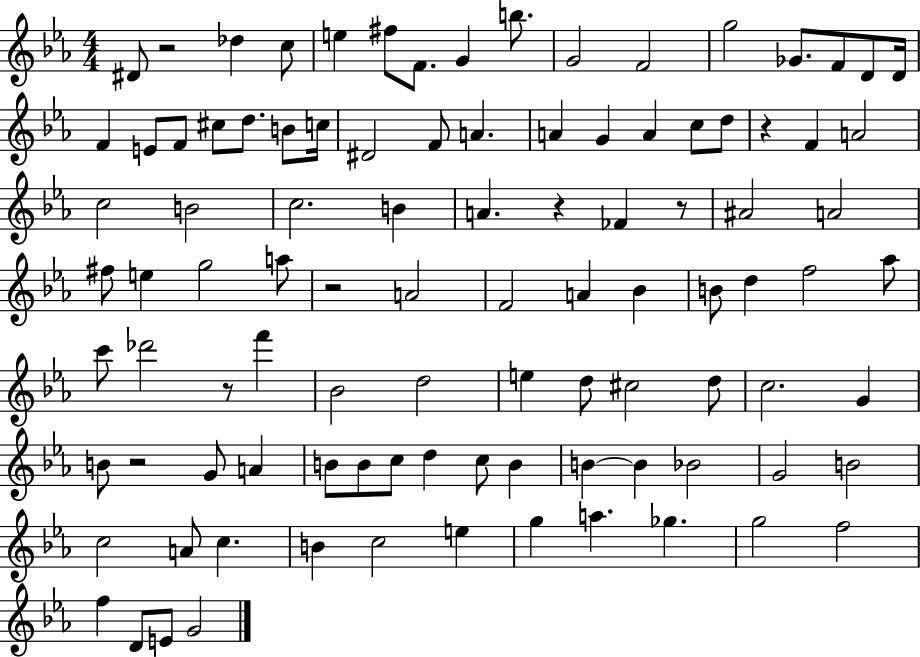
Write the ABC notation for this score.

X:1
T:
M:4/4
L:1/8
K:Eb
^D z4 _d2 c | =e2 ^f =F3/2 G2 =b3/2 | G4 F4 | g4 _G3/2 F D D/2 |
F2 =E F ^c d3/2 =B =c/2 | ^D4 F =A3 | =A2 G2 =A2 c d | z2 F2 =A4 |
c4 =B4 | c6 =B2 | =A3 z2 _F2 z | ^A4 =A4 |
^f =e2 g4 =a | z4 =A4 | F4 =A2 B2 | =B d2 f4 a |
c' _d'4 z f'2 | B4 d4 | =e2 d ^c4 d | c6 G2 |
=B z4 G =A2 | =B =B c d2 c =B2 | =B2- =B2 _B4 | G4 =B4 |
c4 =A c3 | =B2 c4 =e2 | g2 =a3 _g3 | g4 f4 |
f2 D =E G4 |]